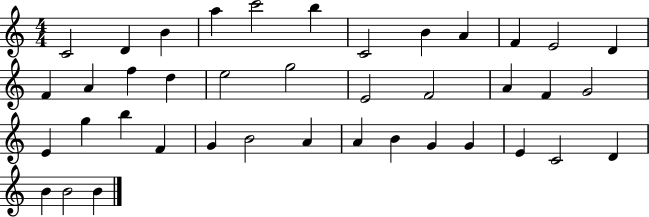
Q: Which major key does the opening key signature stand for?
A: C major